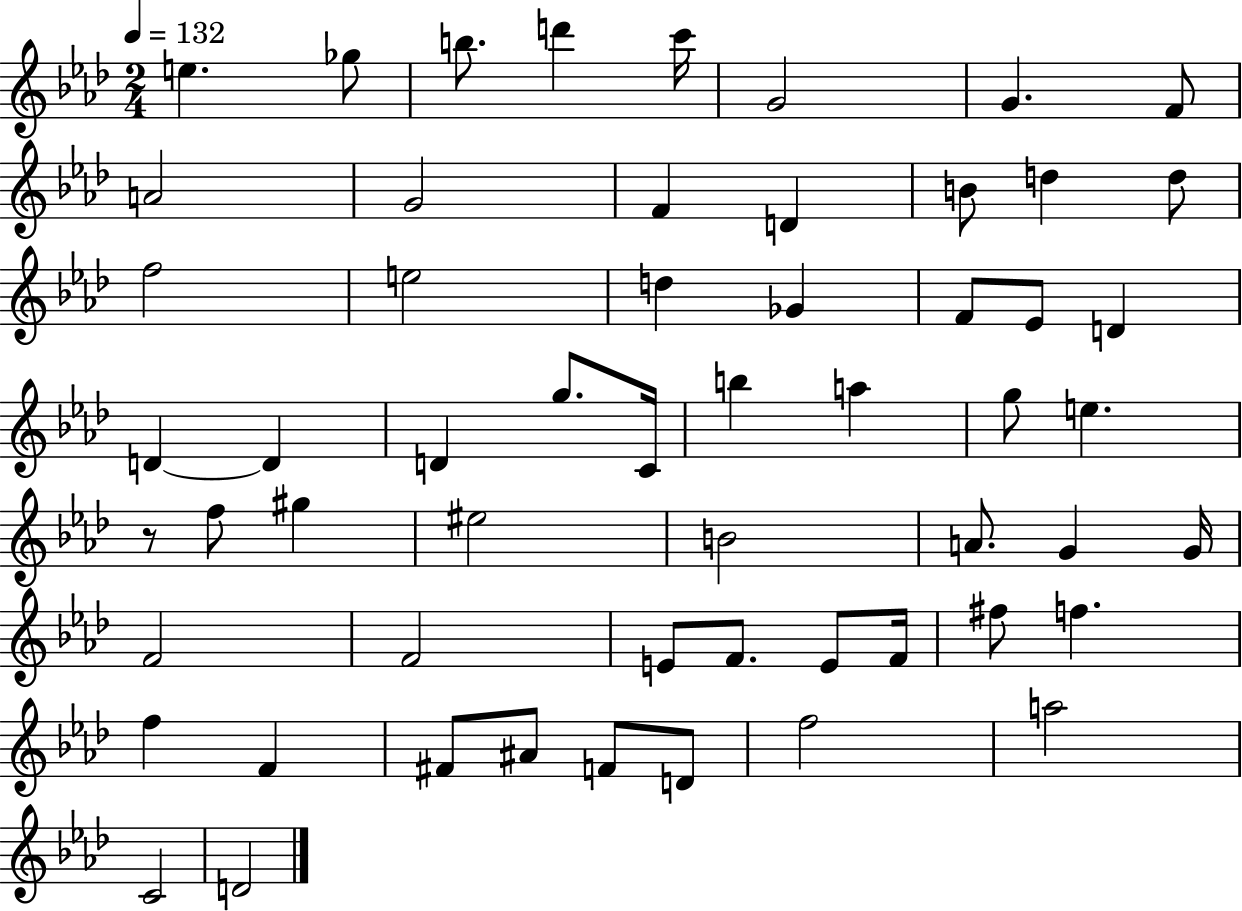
X:1
T:
M:2/4
L:1/8
Q:1/4=132
K:Ab
=e3 _g | =b3/2 =d'2 c'/2 | G4 | G3 F |
=A4 | G4 | F2 =D2 | =B =d2 =d |
f4 | =e4 | =d2 _G2 | F E =D2 |
=D2- =D2 | =D2 g3/2 C/2 | =b2 =a2 | g =e3 |
z f ^g2 | ^e4 | =B4 | =A3/2 G2 G/2 |
F4 | F4 | =E F3/2 =E F/2 | ^f =f3 |
f2 F2 | ^F ^A =F =D | f4 | =a4 |
C4 | =D4 |]